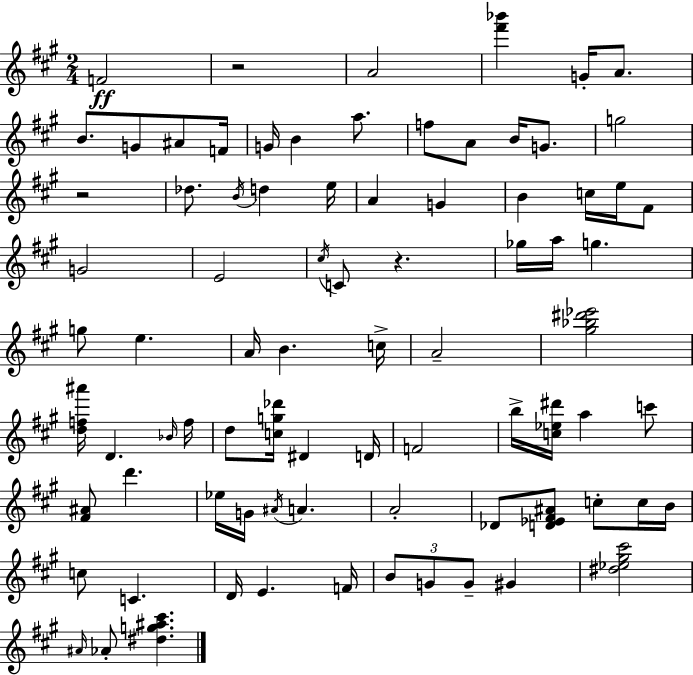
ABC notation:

X:1
T:
M:2/4
L:1/8
K:A
!ff!=F4 | z4 | A4 | [f'_b']2 .=G/2 A3/2 |
B3/2 =G ^A =F/2 | =G/2 B2 a3/2 | =f A B/2 =G3/2 | =g4 |
z4 | _d3/2 {/B/2} =d2 e/2 | A2 =G2 | B2 =c/2 e/2 F |
=G4 | E4 | {/c/2} =C z3 | _g/2 a/2 =g3 |
=g e3 | A/2 B3 !accent!=c/2 | !tenuto!A4 | [g_b^d'_e']4 |
[d=f^a']/2 D3 {_B/2} =f/2 | d [=c=g_d']/2 ^D2 =D/2 | =F4 | !accent!b/2 [=c_e^d']/2 a2 =c' |
[F^A] d'3 | _e/2 =G/2 {/^A/2} =A3 | .A4 | _D [=D_EF^A] .=c =c/2 B/2 |
=c =C3 | D/2 E3 =F/2 | (3B =G !tenuto!=G ^G2 | [^d_egc']4 |
{^A/2} ._A [^d=g^ac']3 |]